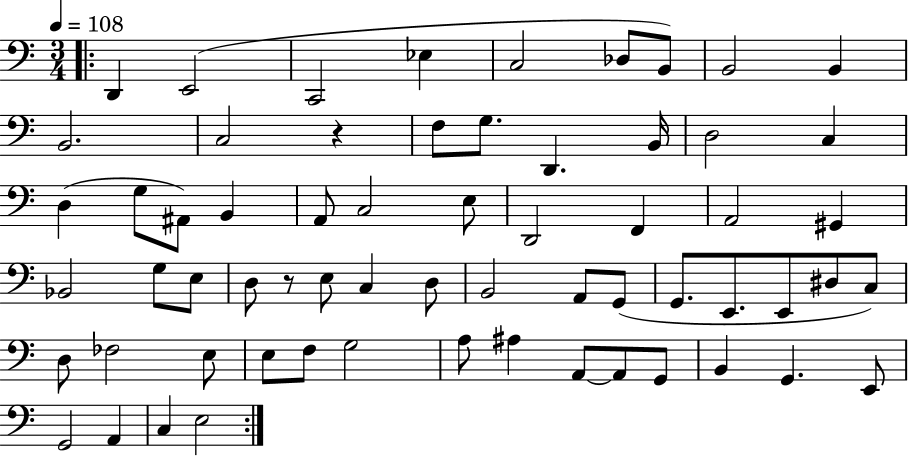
D2/q E2/h C2/h Eb3/q C3/h Db3/e B2/e B2/h B2/q B2/h. C3/h R/q F3/e G3/e. D2/q. B2/s D3/h C3/q D3/q G3/e A#2/e B2/q A2/e C3/h E3/e D2/h F2/q A2/h G#2/q Bb2/h G3/e E3/e D3/e R/e E3/e C3/q D3/e B2/h A2/e G2/e G2/e. E2/e. E2/e D#3/e C3/e D3/e Fb3/h E3/e E3/e F3/e G3/h A3/e A#3/q A2/e A2/e G2/e B2/q G2/q. E2/e G2/h A2/q C3/q E3/h